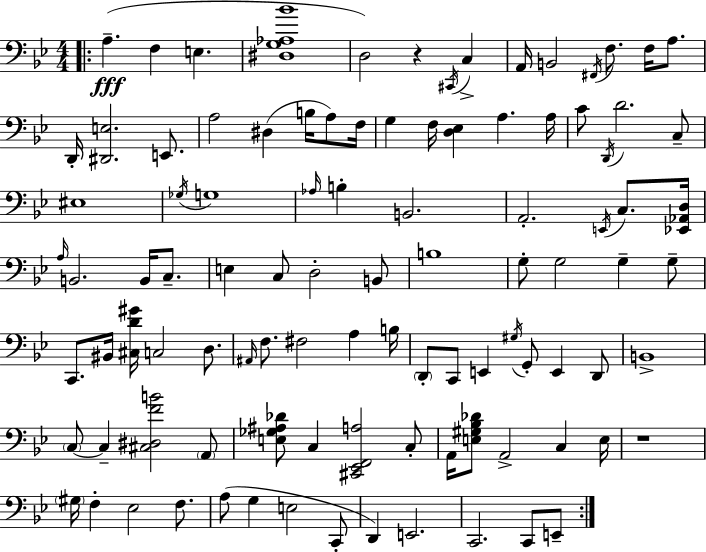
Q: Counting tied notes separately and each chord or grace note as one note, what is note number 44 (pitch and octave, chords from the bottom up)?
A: C3